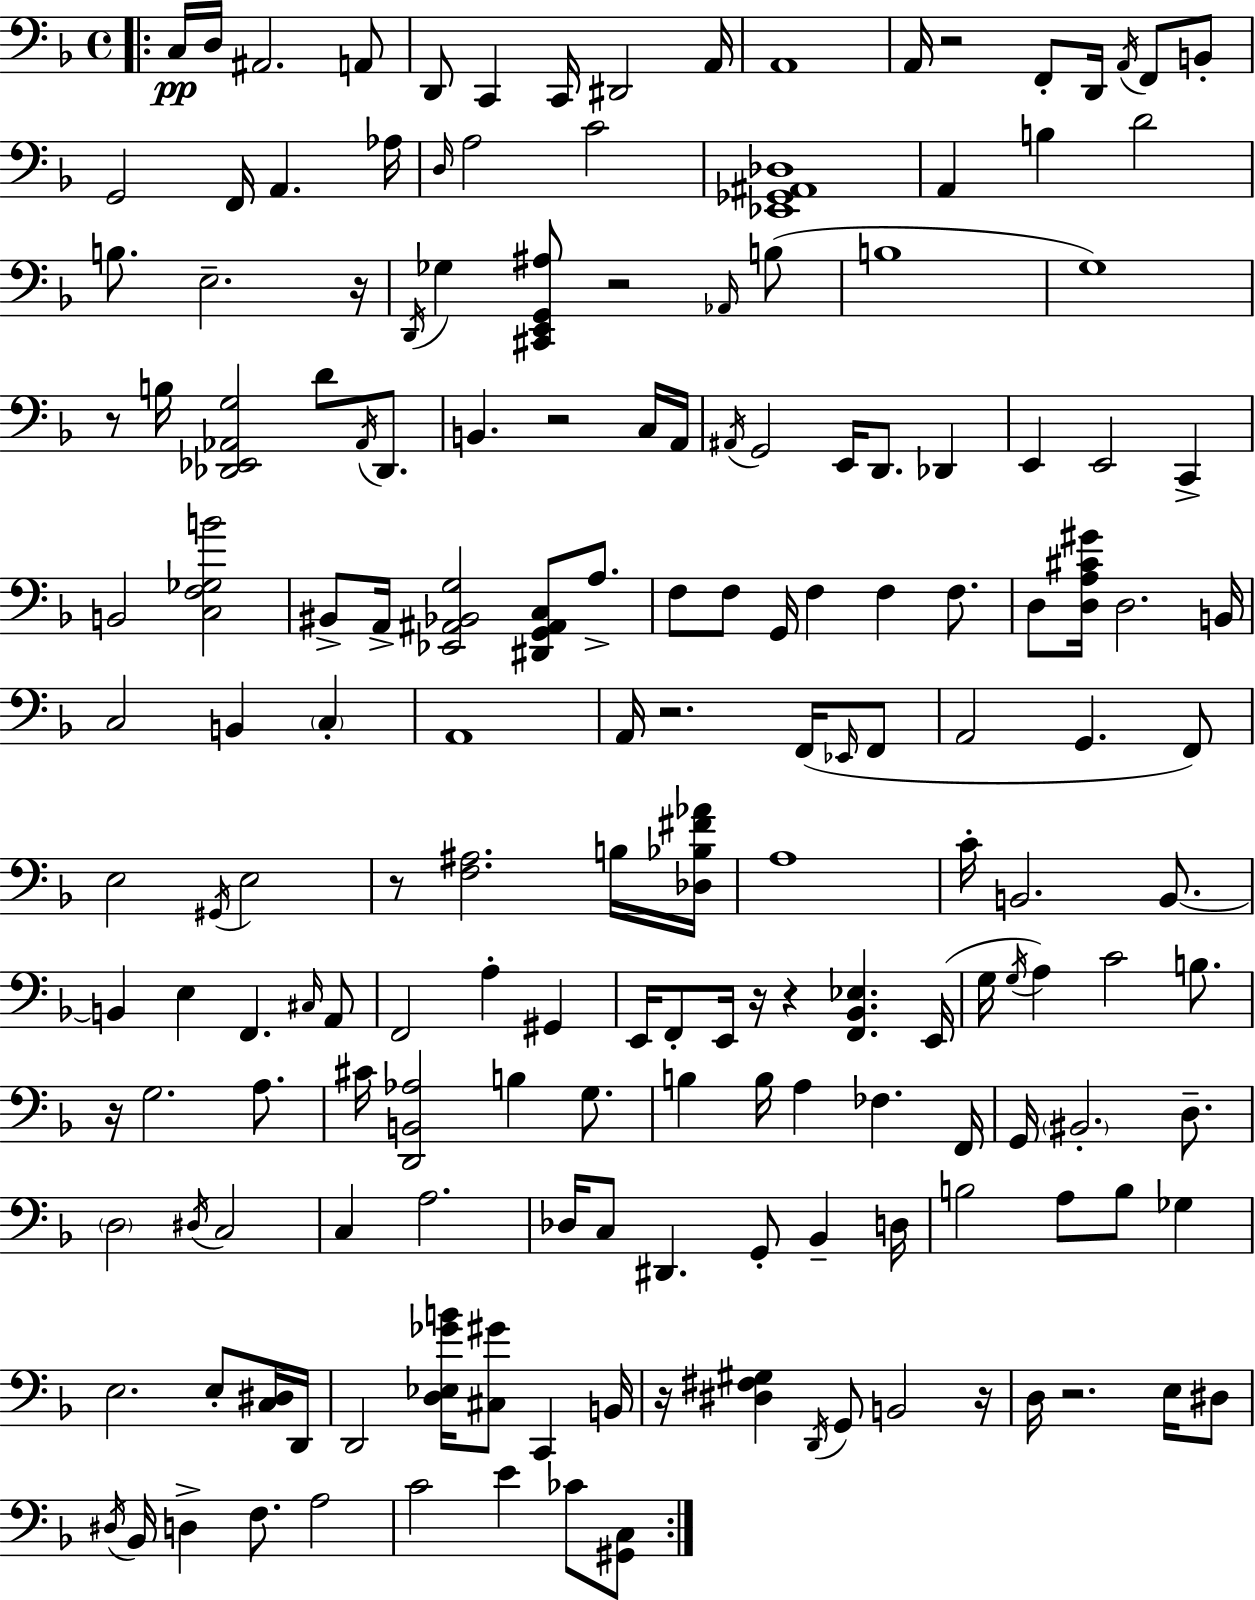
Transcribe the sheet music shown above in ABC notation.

X:1
T:
M:C
L:1/8
K:F clef=bass
|: !pp!C,/2 D,/2 ^A,,6 =A,, | D,, C,,2 C,,/2 ^D,,4 A,,/2 | A,,8 | A,,/2 z4 .F,, D,,/2 {/A,,/2} F,, .=B,, |
G,,4 F,,/2 A,,3 _A,/2 | {D,/2} A,4 C4 | [_E,,_G,,^A,,_D,]8 | A,,2 =B,2 D4 |
=B,3/2 !tenuto!E,6 z/2 | {/D,,/2} _G,2 [^C,,E,,=G,,^A,] z4 {_A,,/2} (=B, | =B,8 | G,8) |
z =B,/2 [_D,,_E,,_A,,G,]4 =D {/_A,,/2} _D,,3/2 | =B,,3 z4 C,/2 A,,/2 | {/^A,,/2} G,,4 E,,/2 D,,3/2 _D,,2 | E,,2 E,,4 !accent!C,,2 |
=B,,4 [C,F,_G,=B]4 | !accent!^B,, !accent!A,,/2 [_E,,^A,,_B,,G,]4 [^D,,G,,^A,,C,] !accent!=A,3/2 | F, F, G,,/2 F,2 F,2 F,3/2 | D, [D,A,^C^G]/2 D,6 =B,,/2 |
C,4 =B,,2 .C,2 | A,,8 | A,,/2 z6 (F,,/2 {_E,,/2} F,, | A,,4 G,,3 F,,) |
E,4 {/^G,,/2} E,4 | z [F,^A,]6 =B,/2 [_D,_B,^F_A]/2 | A,8 | .C/2 =B,,6 =B,,3/2- |
=B,,2 E,2 F,,3 {^C,/2} A,, | F,,4 .A,2 ^G,,2 | E,,/2 .F,, E,,/2 z/2 z2 [F,,B,,_E,]3 (=E,,/2 | G,/2 {/G,/2} A,2) C4 =B,3/2 |
z/2 G,6 A,3/2 | ^C/2 [D,,=B,,_A,]4 =B,2 G,3/2 | =B,2 =B,/2 A,2 _F,3 =F,,/2 | G,,/2 .^B,,6 !tenuto!D,3/2 |
D,4 {/^D,/2} C,4 | C,2 A,6 | _D,/2 C, ^D,,3 .G,, !tenuto!B,,2 =D,/2 | =B,4 A, =B, _G,2 |
E,6 .E, [C,^D,]/2 =D,,/2 | D,,4 [D,_E,_G=B]/2 [^C,^G] =C,,2 =B,,/2 | z/2 [^D,^F,^G,]2 {/=D,,/2} =G,, =B,,4 z/2 | D,/2 z6 E,/2 ^D, |
{/^D,/2} B,,/2 !accent!=D,2 F,3/2 A,4 | C4 E2 _C [^G,,=C,] :|